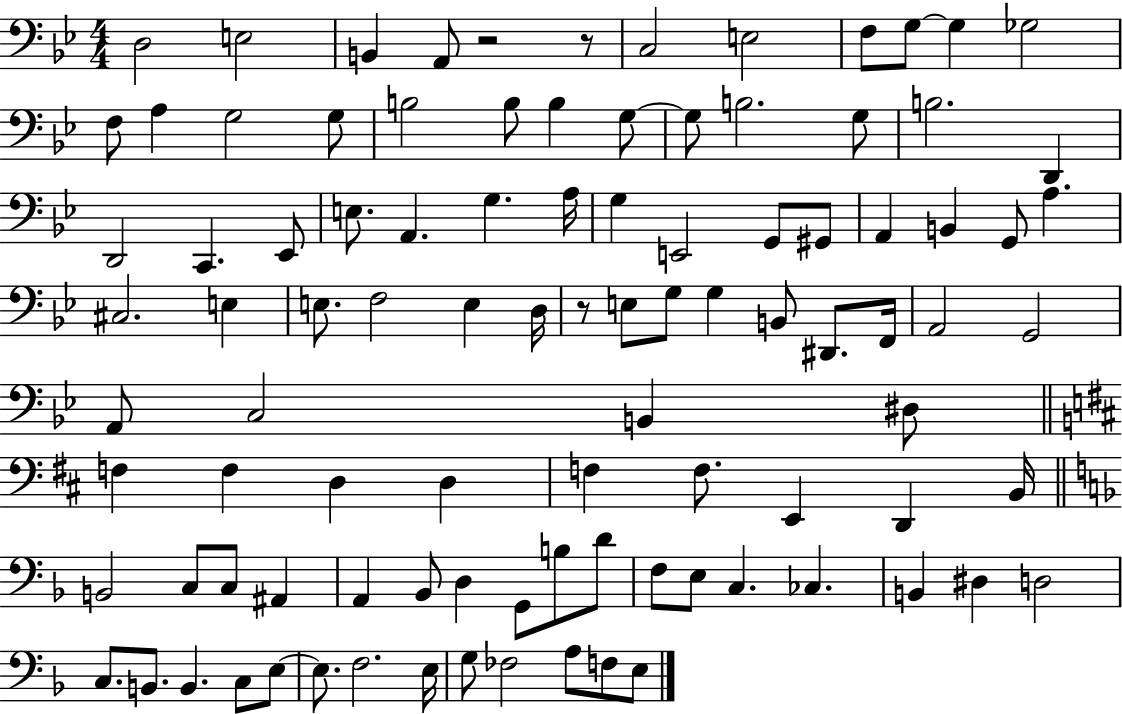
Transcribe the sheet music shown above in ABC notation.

X:1
T:
M:4/4
L:1/8
K:Bb clef=bass
D,4 =E,4 | =B,,2 A,, z4 z | C,4 =E,4 | F, G,- G,2 _G,4 |
F, A,2 G,4 G, | =B,4 =B, =B,2 G,- | G, =B,6 G, | =B,6 D,,2 |
D,,4 C,,3 E,, | =E,3/2 A,,3 G,3 A,/2 | G,2 =E,,4 G,, ^G,, | A,,2 =B,,2 G,, A,3 |
^C,6 =E,2 | =E,3/2 F,4 =E,2 D,/2 | z =E, G, G,2 =B,, ^D,,3/2 F,,/2 | A,,4 G,,4 |
A,, C,4 =B,,2 ^D, ||
K:D clef=bass
=F,2 =F,2 D,2 D,2 | =F,2 =F,3/2 E,,2 D,,2 B,,/2 ||
K:F clef=bass
=B,,4 C, C, ^A,,2 | A,,2 B,, D,2 G,, =B, D | F, E, C,3 _C,3 | =B,,2 ^D,2 =D,4 |
C,3/2 =B,,3/2 =B,,3 C, E,- | E,3/2 F,6 E,/2 | G, _F,4 A, =F, E, |]